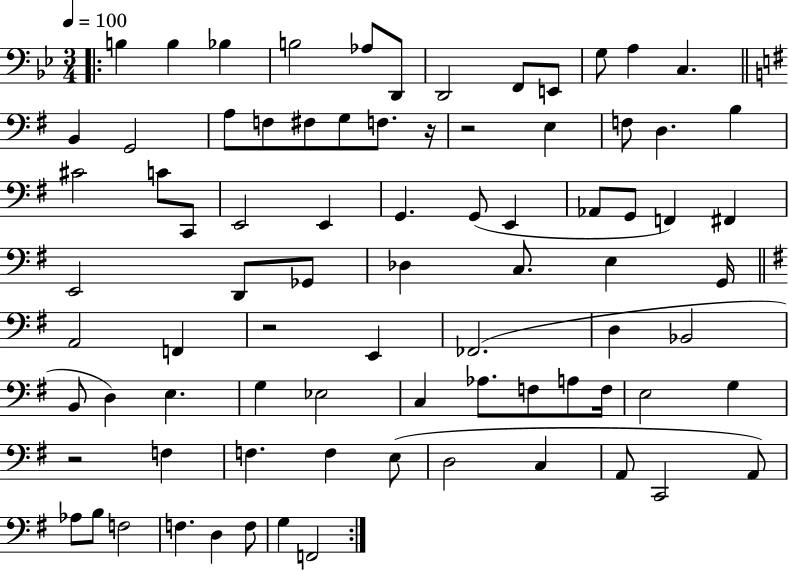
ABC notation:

X:1
T:
M:3/4
L:1/8
Q:1/4=100
K:Bb clef=bass
|: =B,2 =B,2 _B,2 | =B,4 _A, D,, | D,,4 F,, =E,, | G, A,2 C,3 ||
K:Em clef=bass
B,,2 G,,4 | A, =F, ^F, G, =F,3/2 z/2 | z4 E,2 | =F, D,3 B,2 |
^C4 =C =C,, | E,,4 E,,2 | G,,3 (G,, E,,2 | _A,, G,, =F,,2) ^F,,2 |
E,,4 D,, _G,, | _D,2 C,3/2 E,2 G,,/2 ||
K:G clef=bass
A,,4 =F,,2 | z4 E,,2 | (_F,,6 | D,2 _B,,4 |
B,, D,2) E,3 | G,2 _E,4 | C,2 _A,3/2 =F, =A, =F,/2 | E,4 G,2 |
z4 =F,2 | =F,3 =F,2 (E, | D,4 C,2 | A,, C,,4 A,,) |
_A, B, =F,4 | =F,3 D,2 =F, | G,2 =F,,4 :|